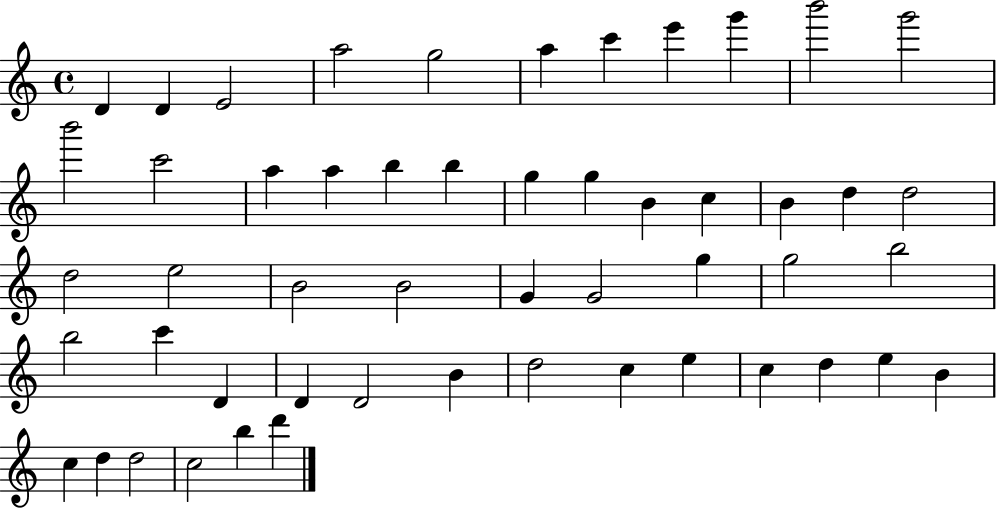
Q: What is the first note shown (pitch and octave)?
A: D4